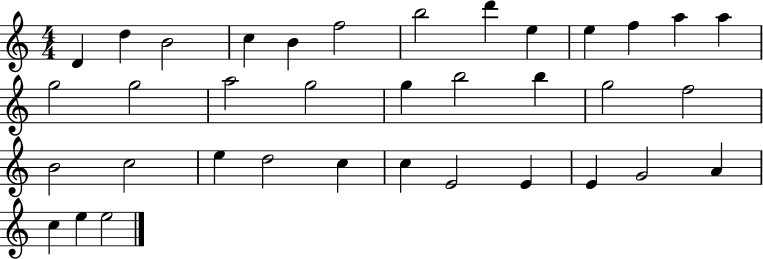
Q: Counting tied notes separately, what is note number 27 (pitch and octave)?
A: C5